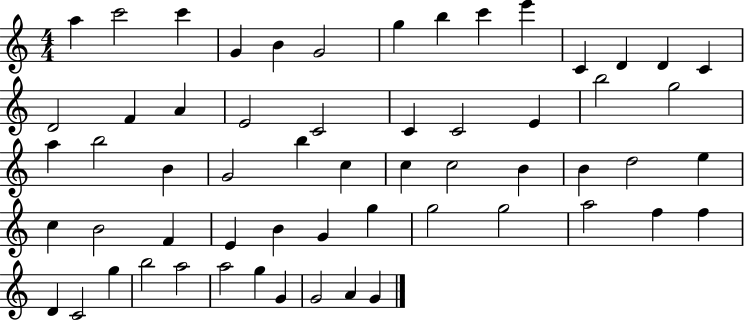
X:1
T:
M:4/4
L:1/8
K:C
a2 c'4 c'2 | G2 B2 G4 | g2 b2 c'2 e'2 | C2 D2 D2 C2 |
D4 F2 A2 | E4 C4 | C2 C4 E2 | b4 g4 |
a2 b4 B2 | G4 b2 c2 | c2 c4 B2 | B2 d4 e2 |
c2 B4 F2 | E2 B2 G2 g2 | g4 g4 | a4 f2 f2 |
D2 C4 g2 | b4 a4 | a4 g2 G2 | G4 A2 G2 |]